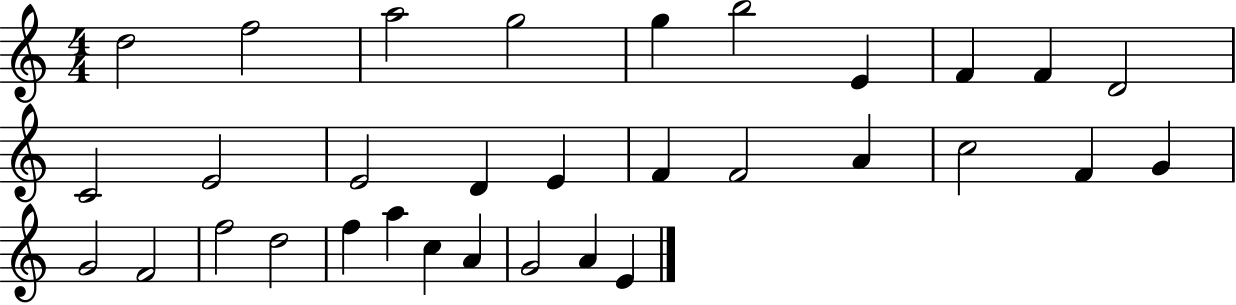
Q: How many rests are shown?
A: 0